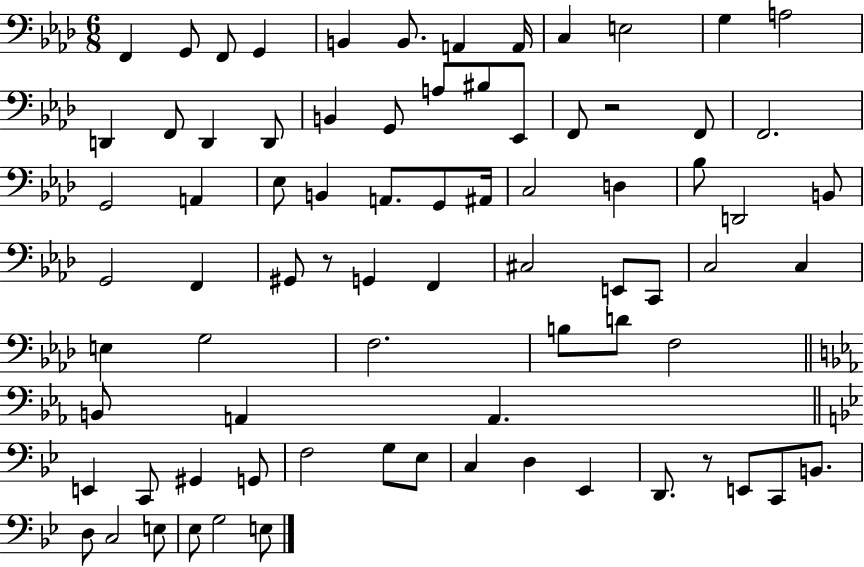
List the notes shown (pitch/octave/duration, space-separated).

F2/q G2/e F2/e G2/q B2/q B2/e. A2/q A2/s C3/q E3/h G3/q A3/h D2/q F2/e D2/q D2/e B2/q G2/e A3/e B#3/e Eb2/e F2/e R/h F2/e F2/h. G2/h A2/q Eb3/e B2/q A2/e. G2/e A#2/s C3/h D3/q Bb3/e D2/h B2/e G2/h F2/q G#2/e R/e G2/q F2/q C#3/h E2/e C2/e C3/h C3/q E3/q G3/h F3/h. B3/e D4/e F3/h B2/e A2/q A2/q. E2/q C2/e G#2/q G2/e F3/h G3/e Eb3/e C3/q D3/q Eb2/q D2/e. R/e E2/e C2/e B2/e. D3/e C3/h E3/e Eb3/e G3/h E3/e